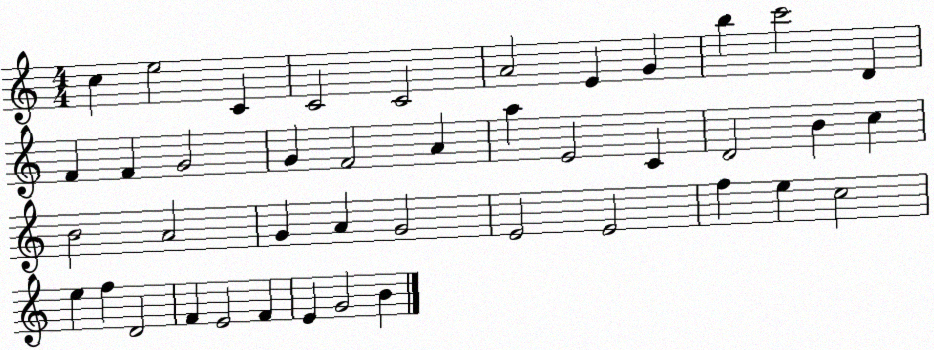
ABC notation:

X:1
T:
M:4/4
L:1/8
K:C
c2 e4 C2 | C4 C4 | A4 E2 G2 | b2 c'4 D2 |
F2 F2 G4 | G2 F4 A2 | a2 E4 C2 | D4 B2 c2 |
B4 A4 | G2 A2 G4 | E4 E4 | f2 e2 c4 |
e2 f2 D4 | F2 E4 F2 | E2 G4 B2 |]